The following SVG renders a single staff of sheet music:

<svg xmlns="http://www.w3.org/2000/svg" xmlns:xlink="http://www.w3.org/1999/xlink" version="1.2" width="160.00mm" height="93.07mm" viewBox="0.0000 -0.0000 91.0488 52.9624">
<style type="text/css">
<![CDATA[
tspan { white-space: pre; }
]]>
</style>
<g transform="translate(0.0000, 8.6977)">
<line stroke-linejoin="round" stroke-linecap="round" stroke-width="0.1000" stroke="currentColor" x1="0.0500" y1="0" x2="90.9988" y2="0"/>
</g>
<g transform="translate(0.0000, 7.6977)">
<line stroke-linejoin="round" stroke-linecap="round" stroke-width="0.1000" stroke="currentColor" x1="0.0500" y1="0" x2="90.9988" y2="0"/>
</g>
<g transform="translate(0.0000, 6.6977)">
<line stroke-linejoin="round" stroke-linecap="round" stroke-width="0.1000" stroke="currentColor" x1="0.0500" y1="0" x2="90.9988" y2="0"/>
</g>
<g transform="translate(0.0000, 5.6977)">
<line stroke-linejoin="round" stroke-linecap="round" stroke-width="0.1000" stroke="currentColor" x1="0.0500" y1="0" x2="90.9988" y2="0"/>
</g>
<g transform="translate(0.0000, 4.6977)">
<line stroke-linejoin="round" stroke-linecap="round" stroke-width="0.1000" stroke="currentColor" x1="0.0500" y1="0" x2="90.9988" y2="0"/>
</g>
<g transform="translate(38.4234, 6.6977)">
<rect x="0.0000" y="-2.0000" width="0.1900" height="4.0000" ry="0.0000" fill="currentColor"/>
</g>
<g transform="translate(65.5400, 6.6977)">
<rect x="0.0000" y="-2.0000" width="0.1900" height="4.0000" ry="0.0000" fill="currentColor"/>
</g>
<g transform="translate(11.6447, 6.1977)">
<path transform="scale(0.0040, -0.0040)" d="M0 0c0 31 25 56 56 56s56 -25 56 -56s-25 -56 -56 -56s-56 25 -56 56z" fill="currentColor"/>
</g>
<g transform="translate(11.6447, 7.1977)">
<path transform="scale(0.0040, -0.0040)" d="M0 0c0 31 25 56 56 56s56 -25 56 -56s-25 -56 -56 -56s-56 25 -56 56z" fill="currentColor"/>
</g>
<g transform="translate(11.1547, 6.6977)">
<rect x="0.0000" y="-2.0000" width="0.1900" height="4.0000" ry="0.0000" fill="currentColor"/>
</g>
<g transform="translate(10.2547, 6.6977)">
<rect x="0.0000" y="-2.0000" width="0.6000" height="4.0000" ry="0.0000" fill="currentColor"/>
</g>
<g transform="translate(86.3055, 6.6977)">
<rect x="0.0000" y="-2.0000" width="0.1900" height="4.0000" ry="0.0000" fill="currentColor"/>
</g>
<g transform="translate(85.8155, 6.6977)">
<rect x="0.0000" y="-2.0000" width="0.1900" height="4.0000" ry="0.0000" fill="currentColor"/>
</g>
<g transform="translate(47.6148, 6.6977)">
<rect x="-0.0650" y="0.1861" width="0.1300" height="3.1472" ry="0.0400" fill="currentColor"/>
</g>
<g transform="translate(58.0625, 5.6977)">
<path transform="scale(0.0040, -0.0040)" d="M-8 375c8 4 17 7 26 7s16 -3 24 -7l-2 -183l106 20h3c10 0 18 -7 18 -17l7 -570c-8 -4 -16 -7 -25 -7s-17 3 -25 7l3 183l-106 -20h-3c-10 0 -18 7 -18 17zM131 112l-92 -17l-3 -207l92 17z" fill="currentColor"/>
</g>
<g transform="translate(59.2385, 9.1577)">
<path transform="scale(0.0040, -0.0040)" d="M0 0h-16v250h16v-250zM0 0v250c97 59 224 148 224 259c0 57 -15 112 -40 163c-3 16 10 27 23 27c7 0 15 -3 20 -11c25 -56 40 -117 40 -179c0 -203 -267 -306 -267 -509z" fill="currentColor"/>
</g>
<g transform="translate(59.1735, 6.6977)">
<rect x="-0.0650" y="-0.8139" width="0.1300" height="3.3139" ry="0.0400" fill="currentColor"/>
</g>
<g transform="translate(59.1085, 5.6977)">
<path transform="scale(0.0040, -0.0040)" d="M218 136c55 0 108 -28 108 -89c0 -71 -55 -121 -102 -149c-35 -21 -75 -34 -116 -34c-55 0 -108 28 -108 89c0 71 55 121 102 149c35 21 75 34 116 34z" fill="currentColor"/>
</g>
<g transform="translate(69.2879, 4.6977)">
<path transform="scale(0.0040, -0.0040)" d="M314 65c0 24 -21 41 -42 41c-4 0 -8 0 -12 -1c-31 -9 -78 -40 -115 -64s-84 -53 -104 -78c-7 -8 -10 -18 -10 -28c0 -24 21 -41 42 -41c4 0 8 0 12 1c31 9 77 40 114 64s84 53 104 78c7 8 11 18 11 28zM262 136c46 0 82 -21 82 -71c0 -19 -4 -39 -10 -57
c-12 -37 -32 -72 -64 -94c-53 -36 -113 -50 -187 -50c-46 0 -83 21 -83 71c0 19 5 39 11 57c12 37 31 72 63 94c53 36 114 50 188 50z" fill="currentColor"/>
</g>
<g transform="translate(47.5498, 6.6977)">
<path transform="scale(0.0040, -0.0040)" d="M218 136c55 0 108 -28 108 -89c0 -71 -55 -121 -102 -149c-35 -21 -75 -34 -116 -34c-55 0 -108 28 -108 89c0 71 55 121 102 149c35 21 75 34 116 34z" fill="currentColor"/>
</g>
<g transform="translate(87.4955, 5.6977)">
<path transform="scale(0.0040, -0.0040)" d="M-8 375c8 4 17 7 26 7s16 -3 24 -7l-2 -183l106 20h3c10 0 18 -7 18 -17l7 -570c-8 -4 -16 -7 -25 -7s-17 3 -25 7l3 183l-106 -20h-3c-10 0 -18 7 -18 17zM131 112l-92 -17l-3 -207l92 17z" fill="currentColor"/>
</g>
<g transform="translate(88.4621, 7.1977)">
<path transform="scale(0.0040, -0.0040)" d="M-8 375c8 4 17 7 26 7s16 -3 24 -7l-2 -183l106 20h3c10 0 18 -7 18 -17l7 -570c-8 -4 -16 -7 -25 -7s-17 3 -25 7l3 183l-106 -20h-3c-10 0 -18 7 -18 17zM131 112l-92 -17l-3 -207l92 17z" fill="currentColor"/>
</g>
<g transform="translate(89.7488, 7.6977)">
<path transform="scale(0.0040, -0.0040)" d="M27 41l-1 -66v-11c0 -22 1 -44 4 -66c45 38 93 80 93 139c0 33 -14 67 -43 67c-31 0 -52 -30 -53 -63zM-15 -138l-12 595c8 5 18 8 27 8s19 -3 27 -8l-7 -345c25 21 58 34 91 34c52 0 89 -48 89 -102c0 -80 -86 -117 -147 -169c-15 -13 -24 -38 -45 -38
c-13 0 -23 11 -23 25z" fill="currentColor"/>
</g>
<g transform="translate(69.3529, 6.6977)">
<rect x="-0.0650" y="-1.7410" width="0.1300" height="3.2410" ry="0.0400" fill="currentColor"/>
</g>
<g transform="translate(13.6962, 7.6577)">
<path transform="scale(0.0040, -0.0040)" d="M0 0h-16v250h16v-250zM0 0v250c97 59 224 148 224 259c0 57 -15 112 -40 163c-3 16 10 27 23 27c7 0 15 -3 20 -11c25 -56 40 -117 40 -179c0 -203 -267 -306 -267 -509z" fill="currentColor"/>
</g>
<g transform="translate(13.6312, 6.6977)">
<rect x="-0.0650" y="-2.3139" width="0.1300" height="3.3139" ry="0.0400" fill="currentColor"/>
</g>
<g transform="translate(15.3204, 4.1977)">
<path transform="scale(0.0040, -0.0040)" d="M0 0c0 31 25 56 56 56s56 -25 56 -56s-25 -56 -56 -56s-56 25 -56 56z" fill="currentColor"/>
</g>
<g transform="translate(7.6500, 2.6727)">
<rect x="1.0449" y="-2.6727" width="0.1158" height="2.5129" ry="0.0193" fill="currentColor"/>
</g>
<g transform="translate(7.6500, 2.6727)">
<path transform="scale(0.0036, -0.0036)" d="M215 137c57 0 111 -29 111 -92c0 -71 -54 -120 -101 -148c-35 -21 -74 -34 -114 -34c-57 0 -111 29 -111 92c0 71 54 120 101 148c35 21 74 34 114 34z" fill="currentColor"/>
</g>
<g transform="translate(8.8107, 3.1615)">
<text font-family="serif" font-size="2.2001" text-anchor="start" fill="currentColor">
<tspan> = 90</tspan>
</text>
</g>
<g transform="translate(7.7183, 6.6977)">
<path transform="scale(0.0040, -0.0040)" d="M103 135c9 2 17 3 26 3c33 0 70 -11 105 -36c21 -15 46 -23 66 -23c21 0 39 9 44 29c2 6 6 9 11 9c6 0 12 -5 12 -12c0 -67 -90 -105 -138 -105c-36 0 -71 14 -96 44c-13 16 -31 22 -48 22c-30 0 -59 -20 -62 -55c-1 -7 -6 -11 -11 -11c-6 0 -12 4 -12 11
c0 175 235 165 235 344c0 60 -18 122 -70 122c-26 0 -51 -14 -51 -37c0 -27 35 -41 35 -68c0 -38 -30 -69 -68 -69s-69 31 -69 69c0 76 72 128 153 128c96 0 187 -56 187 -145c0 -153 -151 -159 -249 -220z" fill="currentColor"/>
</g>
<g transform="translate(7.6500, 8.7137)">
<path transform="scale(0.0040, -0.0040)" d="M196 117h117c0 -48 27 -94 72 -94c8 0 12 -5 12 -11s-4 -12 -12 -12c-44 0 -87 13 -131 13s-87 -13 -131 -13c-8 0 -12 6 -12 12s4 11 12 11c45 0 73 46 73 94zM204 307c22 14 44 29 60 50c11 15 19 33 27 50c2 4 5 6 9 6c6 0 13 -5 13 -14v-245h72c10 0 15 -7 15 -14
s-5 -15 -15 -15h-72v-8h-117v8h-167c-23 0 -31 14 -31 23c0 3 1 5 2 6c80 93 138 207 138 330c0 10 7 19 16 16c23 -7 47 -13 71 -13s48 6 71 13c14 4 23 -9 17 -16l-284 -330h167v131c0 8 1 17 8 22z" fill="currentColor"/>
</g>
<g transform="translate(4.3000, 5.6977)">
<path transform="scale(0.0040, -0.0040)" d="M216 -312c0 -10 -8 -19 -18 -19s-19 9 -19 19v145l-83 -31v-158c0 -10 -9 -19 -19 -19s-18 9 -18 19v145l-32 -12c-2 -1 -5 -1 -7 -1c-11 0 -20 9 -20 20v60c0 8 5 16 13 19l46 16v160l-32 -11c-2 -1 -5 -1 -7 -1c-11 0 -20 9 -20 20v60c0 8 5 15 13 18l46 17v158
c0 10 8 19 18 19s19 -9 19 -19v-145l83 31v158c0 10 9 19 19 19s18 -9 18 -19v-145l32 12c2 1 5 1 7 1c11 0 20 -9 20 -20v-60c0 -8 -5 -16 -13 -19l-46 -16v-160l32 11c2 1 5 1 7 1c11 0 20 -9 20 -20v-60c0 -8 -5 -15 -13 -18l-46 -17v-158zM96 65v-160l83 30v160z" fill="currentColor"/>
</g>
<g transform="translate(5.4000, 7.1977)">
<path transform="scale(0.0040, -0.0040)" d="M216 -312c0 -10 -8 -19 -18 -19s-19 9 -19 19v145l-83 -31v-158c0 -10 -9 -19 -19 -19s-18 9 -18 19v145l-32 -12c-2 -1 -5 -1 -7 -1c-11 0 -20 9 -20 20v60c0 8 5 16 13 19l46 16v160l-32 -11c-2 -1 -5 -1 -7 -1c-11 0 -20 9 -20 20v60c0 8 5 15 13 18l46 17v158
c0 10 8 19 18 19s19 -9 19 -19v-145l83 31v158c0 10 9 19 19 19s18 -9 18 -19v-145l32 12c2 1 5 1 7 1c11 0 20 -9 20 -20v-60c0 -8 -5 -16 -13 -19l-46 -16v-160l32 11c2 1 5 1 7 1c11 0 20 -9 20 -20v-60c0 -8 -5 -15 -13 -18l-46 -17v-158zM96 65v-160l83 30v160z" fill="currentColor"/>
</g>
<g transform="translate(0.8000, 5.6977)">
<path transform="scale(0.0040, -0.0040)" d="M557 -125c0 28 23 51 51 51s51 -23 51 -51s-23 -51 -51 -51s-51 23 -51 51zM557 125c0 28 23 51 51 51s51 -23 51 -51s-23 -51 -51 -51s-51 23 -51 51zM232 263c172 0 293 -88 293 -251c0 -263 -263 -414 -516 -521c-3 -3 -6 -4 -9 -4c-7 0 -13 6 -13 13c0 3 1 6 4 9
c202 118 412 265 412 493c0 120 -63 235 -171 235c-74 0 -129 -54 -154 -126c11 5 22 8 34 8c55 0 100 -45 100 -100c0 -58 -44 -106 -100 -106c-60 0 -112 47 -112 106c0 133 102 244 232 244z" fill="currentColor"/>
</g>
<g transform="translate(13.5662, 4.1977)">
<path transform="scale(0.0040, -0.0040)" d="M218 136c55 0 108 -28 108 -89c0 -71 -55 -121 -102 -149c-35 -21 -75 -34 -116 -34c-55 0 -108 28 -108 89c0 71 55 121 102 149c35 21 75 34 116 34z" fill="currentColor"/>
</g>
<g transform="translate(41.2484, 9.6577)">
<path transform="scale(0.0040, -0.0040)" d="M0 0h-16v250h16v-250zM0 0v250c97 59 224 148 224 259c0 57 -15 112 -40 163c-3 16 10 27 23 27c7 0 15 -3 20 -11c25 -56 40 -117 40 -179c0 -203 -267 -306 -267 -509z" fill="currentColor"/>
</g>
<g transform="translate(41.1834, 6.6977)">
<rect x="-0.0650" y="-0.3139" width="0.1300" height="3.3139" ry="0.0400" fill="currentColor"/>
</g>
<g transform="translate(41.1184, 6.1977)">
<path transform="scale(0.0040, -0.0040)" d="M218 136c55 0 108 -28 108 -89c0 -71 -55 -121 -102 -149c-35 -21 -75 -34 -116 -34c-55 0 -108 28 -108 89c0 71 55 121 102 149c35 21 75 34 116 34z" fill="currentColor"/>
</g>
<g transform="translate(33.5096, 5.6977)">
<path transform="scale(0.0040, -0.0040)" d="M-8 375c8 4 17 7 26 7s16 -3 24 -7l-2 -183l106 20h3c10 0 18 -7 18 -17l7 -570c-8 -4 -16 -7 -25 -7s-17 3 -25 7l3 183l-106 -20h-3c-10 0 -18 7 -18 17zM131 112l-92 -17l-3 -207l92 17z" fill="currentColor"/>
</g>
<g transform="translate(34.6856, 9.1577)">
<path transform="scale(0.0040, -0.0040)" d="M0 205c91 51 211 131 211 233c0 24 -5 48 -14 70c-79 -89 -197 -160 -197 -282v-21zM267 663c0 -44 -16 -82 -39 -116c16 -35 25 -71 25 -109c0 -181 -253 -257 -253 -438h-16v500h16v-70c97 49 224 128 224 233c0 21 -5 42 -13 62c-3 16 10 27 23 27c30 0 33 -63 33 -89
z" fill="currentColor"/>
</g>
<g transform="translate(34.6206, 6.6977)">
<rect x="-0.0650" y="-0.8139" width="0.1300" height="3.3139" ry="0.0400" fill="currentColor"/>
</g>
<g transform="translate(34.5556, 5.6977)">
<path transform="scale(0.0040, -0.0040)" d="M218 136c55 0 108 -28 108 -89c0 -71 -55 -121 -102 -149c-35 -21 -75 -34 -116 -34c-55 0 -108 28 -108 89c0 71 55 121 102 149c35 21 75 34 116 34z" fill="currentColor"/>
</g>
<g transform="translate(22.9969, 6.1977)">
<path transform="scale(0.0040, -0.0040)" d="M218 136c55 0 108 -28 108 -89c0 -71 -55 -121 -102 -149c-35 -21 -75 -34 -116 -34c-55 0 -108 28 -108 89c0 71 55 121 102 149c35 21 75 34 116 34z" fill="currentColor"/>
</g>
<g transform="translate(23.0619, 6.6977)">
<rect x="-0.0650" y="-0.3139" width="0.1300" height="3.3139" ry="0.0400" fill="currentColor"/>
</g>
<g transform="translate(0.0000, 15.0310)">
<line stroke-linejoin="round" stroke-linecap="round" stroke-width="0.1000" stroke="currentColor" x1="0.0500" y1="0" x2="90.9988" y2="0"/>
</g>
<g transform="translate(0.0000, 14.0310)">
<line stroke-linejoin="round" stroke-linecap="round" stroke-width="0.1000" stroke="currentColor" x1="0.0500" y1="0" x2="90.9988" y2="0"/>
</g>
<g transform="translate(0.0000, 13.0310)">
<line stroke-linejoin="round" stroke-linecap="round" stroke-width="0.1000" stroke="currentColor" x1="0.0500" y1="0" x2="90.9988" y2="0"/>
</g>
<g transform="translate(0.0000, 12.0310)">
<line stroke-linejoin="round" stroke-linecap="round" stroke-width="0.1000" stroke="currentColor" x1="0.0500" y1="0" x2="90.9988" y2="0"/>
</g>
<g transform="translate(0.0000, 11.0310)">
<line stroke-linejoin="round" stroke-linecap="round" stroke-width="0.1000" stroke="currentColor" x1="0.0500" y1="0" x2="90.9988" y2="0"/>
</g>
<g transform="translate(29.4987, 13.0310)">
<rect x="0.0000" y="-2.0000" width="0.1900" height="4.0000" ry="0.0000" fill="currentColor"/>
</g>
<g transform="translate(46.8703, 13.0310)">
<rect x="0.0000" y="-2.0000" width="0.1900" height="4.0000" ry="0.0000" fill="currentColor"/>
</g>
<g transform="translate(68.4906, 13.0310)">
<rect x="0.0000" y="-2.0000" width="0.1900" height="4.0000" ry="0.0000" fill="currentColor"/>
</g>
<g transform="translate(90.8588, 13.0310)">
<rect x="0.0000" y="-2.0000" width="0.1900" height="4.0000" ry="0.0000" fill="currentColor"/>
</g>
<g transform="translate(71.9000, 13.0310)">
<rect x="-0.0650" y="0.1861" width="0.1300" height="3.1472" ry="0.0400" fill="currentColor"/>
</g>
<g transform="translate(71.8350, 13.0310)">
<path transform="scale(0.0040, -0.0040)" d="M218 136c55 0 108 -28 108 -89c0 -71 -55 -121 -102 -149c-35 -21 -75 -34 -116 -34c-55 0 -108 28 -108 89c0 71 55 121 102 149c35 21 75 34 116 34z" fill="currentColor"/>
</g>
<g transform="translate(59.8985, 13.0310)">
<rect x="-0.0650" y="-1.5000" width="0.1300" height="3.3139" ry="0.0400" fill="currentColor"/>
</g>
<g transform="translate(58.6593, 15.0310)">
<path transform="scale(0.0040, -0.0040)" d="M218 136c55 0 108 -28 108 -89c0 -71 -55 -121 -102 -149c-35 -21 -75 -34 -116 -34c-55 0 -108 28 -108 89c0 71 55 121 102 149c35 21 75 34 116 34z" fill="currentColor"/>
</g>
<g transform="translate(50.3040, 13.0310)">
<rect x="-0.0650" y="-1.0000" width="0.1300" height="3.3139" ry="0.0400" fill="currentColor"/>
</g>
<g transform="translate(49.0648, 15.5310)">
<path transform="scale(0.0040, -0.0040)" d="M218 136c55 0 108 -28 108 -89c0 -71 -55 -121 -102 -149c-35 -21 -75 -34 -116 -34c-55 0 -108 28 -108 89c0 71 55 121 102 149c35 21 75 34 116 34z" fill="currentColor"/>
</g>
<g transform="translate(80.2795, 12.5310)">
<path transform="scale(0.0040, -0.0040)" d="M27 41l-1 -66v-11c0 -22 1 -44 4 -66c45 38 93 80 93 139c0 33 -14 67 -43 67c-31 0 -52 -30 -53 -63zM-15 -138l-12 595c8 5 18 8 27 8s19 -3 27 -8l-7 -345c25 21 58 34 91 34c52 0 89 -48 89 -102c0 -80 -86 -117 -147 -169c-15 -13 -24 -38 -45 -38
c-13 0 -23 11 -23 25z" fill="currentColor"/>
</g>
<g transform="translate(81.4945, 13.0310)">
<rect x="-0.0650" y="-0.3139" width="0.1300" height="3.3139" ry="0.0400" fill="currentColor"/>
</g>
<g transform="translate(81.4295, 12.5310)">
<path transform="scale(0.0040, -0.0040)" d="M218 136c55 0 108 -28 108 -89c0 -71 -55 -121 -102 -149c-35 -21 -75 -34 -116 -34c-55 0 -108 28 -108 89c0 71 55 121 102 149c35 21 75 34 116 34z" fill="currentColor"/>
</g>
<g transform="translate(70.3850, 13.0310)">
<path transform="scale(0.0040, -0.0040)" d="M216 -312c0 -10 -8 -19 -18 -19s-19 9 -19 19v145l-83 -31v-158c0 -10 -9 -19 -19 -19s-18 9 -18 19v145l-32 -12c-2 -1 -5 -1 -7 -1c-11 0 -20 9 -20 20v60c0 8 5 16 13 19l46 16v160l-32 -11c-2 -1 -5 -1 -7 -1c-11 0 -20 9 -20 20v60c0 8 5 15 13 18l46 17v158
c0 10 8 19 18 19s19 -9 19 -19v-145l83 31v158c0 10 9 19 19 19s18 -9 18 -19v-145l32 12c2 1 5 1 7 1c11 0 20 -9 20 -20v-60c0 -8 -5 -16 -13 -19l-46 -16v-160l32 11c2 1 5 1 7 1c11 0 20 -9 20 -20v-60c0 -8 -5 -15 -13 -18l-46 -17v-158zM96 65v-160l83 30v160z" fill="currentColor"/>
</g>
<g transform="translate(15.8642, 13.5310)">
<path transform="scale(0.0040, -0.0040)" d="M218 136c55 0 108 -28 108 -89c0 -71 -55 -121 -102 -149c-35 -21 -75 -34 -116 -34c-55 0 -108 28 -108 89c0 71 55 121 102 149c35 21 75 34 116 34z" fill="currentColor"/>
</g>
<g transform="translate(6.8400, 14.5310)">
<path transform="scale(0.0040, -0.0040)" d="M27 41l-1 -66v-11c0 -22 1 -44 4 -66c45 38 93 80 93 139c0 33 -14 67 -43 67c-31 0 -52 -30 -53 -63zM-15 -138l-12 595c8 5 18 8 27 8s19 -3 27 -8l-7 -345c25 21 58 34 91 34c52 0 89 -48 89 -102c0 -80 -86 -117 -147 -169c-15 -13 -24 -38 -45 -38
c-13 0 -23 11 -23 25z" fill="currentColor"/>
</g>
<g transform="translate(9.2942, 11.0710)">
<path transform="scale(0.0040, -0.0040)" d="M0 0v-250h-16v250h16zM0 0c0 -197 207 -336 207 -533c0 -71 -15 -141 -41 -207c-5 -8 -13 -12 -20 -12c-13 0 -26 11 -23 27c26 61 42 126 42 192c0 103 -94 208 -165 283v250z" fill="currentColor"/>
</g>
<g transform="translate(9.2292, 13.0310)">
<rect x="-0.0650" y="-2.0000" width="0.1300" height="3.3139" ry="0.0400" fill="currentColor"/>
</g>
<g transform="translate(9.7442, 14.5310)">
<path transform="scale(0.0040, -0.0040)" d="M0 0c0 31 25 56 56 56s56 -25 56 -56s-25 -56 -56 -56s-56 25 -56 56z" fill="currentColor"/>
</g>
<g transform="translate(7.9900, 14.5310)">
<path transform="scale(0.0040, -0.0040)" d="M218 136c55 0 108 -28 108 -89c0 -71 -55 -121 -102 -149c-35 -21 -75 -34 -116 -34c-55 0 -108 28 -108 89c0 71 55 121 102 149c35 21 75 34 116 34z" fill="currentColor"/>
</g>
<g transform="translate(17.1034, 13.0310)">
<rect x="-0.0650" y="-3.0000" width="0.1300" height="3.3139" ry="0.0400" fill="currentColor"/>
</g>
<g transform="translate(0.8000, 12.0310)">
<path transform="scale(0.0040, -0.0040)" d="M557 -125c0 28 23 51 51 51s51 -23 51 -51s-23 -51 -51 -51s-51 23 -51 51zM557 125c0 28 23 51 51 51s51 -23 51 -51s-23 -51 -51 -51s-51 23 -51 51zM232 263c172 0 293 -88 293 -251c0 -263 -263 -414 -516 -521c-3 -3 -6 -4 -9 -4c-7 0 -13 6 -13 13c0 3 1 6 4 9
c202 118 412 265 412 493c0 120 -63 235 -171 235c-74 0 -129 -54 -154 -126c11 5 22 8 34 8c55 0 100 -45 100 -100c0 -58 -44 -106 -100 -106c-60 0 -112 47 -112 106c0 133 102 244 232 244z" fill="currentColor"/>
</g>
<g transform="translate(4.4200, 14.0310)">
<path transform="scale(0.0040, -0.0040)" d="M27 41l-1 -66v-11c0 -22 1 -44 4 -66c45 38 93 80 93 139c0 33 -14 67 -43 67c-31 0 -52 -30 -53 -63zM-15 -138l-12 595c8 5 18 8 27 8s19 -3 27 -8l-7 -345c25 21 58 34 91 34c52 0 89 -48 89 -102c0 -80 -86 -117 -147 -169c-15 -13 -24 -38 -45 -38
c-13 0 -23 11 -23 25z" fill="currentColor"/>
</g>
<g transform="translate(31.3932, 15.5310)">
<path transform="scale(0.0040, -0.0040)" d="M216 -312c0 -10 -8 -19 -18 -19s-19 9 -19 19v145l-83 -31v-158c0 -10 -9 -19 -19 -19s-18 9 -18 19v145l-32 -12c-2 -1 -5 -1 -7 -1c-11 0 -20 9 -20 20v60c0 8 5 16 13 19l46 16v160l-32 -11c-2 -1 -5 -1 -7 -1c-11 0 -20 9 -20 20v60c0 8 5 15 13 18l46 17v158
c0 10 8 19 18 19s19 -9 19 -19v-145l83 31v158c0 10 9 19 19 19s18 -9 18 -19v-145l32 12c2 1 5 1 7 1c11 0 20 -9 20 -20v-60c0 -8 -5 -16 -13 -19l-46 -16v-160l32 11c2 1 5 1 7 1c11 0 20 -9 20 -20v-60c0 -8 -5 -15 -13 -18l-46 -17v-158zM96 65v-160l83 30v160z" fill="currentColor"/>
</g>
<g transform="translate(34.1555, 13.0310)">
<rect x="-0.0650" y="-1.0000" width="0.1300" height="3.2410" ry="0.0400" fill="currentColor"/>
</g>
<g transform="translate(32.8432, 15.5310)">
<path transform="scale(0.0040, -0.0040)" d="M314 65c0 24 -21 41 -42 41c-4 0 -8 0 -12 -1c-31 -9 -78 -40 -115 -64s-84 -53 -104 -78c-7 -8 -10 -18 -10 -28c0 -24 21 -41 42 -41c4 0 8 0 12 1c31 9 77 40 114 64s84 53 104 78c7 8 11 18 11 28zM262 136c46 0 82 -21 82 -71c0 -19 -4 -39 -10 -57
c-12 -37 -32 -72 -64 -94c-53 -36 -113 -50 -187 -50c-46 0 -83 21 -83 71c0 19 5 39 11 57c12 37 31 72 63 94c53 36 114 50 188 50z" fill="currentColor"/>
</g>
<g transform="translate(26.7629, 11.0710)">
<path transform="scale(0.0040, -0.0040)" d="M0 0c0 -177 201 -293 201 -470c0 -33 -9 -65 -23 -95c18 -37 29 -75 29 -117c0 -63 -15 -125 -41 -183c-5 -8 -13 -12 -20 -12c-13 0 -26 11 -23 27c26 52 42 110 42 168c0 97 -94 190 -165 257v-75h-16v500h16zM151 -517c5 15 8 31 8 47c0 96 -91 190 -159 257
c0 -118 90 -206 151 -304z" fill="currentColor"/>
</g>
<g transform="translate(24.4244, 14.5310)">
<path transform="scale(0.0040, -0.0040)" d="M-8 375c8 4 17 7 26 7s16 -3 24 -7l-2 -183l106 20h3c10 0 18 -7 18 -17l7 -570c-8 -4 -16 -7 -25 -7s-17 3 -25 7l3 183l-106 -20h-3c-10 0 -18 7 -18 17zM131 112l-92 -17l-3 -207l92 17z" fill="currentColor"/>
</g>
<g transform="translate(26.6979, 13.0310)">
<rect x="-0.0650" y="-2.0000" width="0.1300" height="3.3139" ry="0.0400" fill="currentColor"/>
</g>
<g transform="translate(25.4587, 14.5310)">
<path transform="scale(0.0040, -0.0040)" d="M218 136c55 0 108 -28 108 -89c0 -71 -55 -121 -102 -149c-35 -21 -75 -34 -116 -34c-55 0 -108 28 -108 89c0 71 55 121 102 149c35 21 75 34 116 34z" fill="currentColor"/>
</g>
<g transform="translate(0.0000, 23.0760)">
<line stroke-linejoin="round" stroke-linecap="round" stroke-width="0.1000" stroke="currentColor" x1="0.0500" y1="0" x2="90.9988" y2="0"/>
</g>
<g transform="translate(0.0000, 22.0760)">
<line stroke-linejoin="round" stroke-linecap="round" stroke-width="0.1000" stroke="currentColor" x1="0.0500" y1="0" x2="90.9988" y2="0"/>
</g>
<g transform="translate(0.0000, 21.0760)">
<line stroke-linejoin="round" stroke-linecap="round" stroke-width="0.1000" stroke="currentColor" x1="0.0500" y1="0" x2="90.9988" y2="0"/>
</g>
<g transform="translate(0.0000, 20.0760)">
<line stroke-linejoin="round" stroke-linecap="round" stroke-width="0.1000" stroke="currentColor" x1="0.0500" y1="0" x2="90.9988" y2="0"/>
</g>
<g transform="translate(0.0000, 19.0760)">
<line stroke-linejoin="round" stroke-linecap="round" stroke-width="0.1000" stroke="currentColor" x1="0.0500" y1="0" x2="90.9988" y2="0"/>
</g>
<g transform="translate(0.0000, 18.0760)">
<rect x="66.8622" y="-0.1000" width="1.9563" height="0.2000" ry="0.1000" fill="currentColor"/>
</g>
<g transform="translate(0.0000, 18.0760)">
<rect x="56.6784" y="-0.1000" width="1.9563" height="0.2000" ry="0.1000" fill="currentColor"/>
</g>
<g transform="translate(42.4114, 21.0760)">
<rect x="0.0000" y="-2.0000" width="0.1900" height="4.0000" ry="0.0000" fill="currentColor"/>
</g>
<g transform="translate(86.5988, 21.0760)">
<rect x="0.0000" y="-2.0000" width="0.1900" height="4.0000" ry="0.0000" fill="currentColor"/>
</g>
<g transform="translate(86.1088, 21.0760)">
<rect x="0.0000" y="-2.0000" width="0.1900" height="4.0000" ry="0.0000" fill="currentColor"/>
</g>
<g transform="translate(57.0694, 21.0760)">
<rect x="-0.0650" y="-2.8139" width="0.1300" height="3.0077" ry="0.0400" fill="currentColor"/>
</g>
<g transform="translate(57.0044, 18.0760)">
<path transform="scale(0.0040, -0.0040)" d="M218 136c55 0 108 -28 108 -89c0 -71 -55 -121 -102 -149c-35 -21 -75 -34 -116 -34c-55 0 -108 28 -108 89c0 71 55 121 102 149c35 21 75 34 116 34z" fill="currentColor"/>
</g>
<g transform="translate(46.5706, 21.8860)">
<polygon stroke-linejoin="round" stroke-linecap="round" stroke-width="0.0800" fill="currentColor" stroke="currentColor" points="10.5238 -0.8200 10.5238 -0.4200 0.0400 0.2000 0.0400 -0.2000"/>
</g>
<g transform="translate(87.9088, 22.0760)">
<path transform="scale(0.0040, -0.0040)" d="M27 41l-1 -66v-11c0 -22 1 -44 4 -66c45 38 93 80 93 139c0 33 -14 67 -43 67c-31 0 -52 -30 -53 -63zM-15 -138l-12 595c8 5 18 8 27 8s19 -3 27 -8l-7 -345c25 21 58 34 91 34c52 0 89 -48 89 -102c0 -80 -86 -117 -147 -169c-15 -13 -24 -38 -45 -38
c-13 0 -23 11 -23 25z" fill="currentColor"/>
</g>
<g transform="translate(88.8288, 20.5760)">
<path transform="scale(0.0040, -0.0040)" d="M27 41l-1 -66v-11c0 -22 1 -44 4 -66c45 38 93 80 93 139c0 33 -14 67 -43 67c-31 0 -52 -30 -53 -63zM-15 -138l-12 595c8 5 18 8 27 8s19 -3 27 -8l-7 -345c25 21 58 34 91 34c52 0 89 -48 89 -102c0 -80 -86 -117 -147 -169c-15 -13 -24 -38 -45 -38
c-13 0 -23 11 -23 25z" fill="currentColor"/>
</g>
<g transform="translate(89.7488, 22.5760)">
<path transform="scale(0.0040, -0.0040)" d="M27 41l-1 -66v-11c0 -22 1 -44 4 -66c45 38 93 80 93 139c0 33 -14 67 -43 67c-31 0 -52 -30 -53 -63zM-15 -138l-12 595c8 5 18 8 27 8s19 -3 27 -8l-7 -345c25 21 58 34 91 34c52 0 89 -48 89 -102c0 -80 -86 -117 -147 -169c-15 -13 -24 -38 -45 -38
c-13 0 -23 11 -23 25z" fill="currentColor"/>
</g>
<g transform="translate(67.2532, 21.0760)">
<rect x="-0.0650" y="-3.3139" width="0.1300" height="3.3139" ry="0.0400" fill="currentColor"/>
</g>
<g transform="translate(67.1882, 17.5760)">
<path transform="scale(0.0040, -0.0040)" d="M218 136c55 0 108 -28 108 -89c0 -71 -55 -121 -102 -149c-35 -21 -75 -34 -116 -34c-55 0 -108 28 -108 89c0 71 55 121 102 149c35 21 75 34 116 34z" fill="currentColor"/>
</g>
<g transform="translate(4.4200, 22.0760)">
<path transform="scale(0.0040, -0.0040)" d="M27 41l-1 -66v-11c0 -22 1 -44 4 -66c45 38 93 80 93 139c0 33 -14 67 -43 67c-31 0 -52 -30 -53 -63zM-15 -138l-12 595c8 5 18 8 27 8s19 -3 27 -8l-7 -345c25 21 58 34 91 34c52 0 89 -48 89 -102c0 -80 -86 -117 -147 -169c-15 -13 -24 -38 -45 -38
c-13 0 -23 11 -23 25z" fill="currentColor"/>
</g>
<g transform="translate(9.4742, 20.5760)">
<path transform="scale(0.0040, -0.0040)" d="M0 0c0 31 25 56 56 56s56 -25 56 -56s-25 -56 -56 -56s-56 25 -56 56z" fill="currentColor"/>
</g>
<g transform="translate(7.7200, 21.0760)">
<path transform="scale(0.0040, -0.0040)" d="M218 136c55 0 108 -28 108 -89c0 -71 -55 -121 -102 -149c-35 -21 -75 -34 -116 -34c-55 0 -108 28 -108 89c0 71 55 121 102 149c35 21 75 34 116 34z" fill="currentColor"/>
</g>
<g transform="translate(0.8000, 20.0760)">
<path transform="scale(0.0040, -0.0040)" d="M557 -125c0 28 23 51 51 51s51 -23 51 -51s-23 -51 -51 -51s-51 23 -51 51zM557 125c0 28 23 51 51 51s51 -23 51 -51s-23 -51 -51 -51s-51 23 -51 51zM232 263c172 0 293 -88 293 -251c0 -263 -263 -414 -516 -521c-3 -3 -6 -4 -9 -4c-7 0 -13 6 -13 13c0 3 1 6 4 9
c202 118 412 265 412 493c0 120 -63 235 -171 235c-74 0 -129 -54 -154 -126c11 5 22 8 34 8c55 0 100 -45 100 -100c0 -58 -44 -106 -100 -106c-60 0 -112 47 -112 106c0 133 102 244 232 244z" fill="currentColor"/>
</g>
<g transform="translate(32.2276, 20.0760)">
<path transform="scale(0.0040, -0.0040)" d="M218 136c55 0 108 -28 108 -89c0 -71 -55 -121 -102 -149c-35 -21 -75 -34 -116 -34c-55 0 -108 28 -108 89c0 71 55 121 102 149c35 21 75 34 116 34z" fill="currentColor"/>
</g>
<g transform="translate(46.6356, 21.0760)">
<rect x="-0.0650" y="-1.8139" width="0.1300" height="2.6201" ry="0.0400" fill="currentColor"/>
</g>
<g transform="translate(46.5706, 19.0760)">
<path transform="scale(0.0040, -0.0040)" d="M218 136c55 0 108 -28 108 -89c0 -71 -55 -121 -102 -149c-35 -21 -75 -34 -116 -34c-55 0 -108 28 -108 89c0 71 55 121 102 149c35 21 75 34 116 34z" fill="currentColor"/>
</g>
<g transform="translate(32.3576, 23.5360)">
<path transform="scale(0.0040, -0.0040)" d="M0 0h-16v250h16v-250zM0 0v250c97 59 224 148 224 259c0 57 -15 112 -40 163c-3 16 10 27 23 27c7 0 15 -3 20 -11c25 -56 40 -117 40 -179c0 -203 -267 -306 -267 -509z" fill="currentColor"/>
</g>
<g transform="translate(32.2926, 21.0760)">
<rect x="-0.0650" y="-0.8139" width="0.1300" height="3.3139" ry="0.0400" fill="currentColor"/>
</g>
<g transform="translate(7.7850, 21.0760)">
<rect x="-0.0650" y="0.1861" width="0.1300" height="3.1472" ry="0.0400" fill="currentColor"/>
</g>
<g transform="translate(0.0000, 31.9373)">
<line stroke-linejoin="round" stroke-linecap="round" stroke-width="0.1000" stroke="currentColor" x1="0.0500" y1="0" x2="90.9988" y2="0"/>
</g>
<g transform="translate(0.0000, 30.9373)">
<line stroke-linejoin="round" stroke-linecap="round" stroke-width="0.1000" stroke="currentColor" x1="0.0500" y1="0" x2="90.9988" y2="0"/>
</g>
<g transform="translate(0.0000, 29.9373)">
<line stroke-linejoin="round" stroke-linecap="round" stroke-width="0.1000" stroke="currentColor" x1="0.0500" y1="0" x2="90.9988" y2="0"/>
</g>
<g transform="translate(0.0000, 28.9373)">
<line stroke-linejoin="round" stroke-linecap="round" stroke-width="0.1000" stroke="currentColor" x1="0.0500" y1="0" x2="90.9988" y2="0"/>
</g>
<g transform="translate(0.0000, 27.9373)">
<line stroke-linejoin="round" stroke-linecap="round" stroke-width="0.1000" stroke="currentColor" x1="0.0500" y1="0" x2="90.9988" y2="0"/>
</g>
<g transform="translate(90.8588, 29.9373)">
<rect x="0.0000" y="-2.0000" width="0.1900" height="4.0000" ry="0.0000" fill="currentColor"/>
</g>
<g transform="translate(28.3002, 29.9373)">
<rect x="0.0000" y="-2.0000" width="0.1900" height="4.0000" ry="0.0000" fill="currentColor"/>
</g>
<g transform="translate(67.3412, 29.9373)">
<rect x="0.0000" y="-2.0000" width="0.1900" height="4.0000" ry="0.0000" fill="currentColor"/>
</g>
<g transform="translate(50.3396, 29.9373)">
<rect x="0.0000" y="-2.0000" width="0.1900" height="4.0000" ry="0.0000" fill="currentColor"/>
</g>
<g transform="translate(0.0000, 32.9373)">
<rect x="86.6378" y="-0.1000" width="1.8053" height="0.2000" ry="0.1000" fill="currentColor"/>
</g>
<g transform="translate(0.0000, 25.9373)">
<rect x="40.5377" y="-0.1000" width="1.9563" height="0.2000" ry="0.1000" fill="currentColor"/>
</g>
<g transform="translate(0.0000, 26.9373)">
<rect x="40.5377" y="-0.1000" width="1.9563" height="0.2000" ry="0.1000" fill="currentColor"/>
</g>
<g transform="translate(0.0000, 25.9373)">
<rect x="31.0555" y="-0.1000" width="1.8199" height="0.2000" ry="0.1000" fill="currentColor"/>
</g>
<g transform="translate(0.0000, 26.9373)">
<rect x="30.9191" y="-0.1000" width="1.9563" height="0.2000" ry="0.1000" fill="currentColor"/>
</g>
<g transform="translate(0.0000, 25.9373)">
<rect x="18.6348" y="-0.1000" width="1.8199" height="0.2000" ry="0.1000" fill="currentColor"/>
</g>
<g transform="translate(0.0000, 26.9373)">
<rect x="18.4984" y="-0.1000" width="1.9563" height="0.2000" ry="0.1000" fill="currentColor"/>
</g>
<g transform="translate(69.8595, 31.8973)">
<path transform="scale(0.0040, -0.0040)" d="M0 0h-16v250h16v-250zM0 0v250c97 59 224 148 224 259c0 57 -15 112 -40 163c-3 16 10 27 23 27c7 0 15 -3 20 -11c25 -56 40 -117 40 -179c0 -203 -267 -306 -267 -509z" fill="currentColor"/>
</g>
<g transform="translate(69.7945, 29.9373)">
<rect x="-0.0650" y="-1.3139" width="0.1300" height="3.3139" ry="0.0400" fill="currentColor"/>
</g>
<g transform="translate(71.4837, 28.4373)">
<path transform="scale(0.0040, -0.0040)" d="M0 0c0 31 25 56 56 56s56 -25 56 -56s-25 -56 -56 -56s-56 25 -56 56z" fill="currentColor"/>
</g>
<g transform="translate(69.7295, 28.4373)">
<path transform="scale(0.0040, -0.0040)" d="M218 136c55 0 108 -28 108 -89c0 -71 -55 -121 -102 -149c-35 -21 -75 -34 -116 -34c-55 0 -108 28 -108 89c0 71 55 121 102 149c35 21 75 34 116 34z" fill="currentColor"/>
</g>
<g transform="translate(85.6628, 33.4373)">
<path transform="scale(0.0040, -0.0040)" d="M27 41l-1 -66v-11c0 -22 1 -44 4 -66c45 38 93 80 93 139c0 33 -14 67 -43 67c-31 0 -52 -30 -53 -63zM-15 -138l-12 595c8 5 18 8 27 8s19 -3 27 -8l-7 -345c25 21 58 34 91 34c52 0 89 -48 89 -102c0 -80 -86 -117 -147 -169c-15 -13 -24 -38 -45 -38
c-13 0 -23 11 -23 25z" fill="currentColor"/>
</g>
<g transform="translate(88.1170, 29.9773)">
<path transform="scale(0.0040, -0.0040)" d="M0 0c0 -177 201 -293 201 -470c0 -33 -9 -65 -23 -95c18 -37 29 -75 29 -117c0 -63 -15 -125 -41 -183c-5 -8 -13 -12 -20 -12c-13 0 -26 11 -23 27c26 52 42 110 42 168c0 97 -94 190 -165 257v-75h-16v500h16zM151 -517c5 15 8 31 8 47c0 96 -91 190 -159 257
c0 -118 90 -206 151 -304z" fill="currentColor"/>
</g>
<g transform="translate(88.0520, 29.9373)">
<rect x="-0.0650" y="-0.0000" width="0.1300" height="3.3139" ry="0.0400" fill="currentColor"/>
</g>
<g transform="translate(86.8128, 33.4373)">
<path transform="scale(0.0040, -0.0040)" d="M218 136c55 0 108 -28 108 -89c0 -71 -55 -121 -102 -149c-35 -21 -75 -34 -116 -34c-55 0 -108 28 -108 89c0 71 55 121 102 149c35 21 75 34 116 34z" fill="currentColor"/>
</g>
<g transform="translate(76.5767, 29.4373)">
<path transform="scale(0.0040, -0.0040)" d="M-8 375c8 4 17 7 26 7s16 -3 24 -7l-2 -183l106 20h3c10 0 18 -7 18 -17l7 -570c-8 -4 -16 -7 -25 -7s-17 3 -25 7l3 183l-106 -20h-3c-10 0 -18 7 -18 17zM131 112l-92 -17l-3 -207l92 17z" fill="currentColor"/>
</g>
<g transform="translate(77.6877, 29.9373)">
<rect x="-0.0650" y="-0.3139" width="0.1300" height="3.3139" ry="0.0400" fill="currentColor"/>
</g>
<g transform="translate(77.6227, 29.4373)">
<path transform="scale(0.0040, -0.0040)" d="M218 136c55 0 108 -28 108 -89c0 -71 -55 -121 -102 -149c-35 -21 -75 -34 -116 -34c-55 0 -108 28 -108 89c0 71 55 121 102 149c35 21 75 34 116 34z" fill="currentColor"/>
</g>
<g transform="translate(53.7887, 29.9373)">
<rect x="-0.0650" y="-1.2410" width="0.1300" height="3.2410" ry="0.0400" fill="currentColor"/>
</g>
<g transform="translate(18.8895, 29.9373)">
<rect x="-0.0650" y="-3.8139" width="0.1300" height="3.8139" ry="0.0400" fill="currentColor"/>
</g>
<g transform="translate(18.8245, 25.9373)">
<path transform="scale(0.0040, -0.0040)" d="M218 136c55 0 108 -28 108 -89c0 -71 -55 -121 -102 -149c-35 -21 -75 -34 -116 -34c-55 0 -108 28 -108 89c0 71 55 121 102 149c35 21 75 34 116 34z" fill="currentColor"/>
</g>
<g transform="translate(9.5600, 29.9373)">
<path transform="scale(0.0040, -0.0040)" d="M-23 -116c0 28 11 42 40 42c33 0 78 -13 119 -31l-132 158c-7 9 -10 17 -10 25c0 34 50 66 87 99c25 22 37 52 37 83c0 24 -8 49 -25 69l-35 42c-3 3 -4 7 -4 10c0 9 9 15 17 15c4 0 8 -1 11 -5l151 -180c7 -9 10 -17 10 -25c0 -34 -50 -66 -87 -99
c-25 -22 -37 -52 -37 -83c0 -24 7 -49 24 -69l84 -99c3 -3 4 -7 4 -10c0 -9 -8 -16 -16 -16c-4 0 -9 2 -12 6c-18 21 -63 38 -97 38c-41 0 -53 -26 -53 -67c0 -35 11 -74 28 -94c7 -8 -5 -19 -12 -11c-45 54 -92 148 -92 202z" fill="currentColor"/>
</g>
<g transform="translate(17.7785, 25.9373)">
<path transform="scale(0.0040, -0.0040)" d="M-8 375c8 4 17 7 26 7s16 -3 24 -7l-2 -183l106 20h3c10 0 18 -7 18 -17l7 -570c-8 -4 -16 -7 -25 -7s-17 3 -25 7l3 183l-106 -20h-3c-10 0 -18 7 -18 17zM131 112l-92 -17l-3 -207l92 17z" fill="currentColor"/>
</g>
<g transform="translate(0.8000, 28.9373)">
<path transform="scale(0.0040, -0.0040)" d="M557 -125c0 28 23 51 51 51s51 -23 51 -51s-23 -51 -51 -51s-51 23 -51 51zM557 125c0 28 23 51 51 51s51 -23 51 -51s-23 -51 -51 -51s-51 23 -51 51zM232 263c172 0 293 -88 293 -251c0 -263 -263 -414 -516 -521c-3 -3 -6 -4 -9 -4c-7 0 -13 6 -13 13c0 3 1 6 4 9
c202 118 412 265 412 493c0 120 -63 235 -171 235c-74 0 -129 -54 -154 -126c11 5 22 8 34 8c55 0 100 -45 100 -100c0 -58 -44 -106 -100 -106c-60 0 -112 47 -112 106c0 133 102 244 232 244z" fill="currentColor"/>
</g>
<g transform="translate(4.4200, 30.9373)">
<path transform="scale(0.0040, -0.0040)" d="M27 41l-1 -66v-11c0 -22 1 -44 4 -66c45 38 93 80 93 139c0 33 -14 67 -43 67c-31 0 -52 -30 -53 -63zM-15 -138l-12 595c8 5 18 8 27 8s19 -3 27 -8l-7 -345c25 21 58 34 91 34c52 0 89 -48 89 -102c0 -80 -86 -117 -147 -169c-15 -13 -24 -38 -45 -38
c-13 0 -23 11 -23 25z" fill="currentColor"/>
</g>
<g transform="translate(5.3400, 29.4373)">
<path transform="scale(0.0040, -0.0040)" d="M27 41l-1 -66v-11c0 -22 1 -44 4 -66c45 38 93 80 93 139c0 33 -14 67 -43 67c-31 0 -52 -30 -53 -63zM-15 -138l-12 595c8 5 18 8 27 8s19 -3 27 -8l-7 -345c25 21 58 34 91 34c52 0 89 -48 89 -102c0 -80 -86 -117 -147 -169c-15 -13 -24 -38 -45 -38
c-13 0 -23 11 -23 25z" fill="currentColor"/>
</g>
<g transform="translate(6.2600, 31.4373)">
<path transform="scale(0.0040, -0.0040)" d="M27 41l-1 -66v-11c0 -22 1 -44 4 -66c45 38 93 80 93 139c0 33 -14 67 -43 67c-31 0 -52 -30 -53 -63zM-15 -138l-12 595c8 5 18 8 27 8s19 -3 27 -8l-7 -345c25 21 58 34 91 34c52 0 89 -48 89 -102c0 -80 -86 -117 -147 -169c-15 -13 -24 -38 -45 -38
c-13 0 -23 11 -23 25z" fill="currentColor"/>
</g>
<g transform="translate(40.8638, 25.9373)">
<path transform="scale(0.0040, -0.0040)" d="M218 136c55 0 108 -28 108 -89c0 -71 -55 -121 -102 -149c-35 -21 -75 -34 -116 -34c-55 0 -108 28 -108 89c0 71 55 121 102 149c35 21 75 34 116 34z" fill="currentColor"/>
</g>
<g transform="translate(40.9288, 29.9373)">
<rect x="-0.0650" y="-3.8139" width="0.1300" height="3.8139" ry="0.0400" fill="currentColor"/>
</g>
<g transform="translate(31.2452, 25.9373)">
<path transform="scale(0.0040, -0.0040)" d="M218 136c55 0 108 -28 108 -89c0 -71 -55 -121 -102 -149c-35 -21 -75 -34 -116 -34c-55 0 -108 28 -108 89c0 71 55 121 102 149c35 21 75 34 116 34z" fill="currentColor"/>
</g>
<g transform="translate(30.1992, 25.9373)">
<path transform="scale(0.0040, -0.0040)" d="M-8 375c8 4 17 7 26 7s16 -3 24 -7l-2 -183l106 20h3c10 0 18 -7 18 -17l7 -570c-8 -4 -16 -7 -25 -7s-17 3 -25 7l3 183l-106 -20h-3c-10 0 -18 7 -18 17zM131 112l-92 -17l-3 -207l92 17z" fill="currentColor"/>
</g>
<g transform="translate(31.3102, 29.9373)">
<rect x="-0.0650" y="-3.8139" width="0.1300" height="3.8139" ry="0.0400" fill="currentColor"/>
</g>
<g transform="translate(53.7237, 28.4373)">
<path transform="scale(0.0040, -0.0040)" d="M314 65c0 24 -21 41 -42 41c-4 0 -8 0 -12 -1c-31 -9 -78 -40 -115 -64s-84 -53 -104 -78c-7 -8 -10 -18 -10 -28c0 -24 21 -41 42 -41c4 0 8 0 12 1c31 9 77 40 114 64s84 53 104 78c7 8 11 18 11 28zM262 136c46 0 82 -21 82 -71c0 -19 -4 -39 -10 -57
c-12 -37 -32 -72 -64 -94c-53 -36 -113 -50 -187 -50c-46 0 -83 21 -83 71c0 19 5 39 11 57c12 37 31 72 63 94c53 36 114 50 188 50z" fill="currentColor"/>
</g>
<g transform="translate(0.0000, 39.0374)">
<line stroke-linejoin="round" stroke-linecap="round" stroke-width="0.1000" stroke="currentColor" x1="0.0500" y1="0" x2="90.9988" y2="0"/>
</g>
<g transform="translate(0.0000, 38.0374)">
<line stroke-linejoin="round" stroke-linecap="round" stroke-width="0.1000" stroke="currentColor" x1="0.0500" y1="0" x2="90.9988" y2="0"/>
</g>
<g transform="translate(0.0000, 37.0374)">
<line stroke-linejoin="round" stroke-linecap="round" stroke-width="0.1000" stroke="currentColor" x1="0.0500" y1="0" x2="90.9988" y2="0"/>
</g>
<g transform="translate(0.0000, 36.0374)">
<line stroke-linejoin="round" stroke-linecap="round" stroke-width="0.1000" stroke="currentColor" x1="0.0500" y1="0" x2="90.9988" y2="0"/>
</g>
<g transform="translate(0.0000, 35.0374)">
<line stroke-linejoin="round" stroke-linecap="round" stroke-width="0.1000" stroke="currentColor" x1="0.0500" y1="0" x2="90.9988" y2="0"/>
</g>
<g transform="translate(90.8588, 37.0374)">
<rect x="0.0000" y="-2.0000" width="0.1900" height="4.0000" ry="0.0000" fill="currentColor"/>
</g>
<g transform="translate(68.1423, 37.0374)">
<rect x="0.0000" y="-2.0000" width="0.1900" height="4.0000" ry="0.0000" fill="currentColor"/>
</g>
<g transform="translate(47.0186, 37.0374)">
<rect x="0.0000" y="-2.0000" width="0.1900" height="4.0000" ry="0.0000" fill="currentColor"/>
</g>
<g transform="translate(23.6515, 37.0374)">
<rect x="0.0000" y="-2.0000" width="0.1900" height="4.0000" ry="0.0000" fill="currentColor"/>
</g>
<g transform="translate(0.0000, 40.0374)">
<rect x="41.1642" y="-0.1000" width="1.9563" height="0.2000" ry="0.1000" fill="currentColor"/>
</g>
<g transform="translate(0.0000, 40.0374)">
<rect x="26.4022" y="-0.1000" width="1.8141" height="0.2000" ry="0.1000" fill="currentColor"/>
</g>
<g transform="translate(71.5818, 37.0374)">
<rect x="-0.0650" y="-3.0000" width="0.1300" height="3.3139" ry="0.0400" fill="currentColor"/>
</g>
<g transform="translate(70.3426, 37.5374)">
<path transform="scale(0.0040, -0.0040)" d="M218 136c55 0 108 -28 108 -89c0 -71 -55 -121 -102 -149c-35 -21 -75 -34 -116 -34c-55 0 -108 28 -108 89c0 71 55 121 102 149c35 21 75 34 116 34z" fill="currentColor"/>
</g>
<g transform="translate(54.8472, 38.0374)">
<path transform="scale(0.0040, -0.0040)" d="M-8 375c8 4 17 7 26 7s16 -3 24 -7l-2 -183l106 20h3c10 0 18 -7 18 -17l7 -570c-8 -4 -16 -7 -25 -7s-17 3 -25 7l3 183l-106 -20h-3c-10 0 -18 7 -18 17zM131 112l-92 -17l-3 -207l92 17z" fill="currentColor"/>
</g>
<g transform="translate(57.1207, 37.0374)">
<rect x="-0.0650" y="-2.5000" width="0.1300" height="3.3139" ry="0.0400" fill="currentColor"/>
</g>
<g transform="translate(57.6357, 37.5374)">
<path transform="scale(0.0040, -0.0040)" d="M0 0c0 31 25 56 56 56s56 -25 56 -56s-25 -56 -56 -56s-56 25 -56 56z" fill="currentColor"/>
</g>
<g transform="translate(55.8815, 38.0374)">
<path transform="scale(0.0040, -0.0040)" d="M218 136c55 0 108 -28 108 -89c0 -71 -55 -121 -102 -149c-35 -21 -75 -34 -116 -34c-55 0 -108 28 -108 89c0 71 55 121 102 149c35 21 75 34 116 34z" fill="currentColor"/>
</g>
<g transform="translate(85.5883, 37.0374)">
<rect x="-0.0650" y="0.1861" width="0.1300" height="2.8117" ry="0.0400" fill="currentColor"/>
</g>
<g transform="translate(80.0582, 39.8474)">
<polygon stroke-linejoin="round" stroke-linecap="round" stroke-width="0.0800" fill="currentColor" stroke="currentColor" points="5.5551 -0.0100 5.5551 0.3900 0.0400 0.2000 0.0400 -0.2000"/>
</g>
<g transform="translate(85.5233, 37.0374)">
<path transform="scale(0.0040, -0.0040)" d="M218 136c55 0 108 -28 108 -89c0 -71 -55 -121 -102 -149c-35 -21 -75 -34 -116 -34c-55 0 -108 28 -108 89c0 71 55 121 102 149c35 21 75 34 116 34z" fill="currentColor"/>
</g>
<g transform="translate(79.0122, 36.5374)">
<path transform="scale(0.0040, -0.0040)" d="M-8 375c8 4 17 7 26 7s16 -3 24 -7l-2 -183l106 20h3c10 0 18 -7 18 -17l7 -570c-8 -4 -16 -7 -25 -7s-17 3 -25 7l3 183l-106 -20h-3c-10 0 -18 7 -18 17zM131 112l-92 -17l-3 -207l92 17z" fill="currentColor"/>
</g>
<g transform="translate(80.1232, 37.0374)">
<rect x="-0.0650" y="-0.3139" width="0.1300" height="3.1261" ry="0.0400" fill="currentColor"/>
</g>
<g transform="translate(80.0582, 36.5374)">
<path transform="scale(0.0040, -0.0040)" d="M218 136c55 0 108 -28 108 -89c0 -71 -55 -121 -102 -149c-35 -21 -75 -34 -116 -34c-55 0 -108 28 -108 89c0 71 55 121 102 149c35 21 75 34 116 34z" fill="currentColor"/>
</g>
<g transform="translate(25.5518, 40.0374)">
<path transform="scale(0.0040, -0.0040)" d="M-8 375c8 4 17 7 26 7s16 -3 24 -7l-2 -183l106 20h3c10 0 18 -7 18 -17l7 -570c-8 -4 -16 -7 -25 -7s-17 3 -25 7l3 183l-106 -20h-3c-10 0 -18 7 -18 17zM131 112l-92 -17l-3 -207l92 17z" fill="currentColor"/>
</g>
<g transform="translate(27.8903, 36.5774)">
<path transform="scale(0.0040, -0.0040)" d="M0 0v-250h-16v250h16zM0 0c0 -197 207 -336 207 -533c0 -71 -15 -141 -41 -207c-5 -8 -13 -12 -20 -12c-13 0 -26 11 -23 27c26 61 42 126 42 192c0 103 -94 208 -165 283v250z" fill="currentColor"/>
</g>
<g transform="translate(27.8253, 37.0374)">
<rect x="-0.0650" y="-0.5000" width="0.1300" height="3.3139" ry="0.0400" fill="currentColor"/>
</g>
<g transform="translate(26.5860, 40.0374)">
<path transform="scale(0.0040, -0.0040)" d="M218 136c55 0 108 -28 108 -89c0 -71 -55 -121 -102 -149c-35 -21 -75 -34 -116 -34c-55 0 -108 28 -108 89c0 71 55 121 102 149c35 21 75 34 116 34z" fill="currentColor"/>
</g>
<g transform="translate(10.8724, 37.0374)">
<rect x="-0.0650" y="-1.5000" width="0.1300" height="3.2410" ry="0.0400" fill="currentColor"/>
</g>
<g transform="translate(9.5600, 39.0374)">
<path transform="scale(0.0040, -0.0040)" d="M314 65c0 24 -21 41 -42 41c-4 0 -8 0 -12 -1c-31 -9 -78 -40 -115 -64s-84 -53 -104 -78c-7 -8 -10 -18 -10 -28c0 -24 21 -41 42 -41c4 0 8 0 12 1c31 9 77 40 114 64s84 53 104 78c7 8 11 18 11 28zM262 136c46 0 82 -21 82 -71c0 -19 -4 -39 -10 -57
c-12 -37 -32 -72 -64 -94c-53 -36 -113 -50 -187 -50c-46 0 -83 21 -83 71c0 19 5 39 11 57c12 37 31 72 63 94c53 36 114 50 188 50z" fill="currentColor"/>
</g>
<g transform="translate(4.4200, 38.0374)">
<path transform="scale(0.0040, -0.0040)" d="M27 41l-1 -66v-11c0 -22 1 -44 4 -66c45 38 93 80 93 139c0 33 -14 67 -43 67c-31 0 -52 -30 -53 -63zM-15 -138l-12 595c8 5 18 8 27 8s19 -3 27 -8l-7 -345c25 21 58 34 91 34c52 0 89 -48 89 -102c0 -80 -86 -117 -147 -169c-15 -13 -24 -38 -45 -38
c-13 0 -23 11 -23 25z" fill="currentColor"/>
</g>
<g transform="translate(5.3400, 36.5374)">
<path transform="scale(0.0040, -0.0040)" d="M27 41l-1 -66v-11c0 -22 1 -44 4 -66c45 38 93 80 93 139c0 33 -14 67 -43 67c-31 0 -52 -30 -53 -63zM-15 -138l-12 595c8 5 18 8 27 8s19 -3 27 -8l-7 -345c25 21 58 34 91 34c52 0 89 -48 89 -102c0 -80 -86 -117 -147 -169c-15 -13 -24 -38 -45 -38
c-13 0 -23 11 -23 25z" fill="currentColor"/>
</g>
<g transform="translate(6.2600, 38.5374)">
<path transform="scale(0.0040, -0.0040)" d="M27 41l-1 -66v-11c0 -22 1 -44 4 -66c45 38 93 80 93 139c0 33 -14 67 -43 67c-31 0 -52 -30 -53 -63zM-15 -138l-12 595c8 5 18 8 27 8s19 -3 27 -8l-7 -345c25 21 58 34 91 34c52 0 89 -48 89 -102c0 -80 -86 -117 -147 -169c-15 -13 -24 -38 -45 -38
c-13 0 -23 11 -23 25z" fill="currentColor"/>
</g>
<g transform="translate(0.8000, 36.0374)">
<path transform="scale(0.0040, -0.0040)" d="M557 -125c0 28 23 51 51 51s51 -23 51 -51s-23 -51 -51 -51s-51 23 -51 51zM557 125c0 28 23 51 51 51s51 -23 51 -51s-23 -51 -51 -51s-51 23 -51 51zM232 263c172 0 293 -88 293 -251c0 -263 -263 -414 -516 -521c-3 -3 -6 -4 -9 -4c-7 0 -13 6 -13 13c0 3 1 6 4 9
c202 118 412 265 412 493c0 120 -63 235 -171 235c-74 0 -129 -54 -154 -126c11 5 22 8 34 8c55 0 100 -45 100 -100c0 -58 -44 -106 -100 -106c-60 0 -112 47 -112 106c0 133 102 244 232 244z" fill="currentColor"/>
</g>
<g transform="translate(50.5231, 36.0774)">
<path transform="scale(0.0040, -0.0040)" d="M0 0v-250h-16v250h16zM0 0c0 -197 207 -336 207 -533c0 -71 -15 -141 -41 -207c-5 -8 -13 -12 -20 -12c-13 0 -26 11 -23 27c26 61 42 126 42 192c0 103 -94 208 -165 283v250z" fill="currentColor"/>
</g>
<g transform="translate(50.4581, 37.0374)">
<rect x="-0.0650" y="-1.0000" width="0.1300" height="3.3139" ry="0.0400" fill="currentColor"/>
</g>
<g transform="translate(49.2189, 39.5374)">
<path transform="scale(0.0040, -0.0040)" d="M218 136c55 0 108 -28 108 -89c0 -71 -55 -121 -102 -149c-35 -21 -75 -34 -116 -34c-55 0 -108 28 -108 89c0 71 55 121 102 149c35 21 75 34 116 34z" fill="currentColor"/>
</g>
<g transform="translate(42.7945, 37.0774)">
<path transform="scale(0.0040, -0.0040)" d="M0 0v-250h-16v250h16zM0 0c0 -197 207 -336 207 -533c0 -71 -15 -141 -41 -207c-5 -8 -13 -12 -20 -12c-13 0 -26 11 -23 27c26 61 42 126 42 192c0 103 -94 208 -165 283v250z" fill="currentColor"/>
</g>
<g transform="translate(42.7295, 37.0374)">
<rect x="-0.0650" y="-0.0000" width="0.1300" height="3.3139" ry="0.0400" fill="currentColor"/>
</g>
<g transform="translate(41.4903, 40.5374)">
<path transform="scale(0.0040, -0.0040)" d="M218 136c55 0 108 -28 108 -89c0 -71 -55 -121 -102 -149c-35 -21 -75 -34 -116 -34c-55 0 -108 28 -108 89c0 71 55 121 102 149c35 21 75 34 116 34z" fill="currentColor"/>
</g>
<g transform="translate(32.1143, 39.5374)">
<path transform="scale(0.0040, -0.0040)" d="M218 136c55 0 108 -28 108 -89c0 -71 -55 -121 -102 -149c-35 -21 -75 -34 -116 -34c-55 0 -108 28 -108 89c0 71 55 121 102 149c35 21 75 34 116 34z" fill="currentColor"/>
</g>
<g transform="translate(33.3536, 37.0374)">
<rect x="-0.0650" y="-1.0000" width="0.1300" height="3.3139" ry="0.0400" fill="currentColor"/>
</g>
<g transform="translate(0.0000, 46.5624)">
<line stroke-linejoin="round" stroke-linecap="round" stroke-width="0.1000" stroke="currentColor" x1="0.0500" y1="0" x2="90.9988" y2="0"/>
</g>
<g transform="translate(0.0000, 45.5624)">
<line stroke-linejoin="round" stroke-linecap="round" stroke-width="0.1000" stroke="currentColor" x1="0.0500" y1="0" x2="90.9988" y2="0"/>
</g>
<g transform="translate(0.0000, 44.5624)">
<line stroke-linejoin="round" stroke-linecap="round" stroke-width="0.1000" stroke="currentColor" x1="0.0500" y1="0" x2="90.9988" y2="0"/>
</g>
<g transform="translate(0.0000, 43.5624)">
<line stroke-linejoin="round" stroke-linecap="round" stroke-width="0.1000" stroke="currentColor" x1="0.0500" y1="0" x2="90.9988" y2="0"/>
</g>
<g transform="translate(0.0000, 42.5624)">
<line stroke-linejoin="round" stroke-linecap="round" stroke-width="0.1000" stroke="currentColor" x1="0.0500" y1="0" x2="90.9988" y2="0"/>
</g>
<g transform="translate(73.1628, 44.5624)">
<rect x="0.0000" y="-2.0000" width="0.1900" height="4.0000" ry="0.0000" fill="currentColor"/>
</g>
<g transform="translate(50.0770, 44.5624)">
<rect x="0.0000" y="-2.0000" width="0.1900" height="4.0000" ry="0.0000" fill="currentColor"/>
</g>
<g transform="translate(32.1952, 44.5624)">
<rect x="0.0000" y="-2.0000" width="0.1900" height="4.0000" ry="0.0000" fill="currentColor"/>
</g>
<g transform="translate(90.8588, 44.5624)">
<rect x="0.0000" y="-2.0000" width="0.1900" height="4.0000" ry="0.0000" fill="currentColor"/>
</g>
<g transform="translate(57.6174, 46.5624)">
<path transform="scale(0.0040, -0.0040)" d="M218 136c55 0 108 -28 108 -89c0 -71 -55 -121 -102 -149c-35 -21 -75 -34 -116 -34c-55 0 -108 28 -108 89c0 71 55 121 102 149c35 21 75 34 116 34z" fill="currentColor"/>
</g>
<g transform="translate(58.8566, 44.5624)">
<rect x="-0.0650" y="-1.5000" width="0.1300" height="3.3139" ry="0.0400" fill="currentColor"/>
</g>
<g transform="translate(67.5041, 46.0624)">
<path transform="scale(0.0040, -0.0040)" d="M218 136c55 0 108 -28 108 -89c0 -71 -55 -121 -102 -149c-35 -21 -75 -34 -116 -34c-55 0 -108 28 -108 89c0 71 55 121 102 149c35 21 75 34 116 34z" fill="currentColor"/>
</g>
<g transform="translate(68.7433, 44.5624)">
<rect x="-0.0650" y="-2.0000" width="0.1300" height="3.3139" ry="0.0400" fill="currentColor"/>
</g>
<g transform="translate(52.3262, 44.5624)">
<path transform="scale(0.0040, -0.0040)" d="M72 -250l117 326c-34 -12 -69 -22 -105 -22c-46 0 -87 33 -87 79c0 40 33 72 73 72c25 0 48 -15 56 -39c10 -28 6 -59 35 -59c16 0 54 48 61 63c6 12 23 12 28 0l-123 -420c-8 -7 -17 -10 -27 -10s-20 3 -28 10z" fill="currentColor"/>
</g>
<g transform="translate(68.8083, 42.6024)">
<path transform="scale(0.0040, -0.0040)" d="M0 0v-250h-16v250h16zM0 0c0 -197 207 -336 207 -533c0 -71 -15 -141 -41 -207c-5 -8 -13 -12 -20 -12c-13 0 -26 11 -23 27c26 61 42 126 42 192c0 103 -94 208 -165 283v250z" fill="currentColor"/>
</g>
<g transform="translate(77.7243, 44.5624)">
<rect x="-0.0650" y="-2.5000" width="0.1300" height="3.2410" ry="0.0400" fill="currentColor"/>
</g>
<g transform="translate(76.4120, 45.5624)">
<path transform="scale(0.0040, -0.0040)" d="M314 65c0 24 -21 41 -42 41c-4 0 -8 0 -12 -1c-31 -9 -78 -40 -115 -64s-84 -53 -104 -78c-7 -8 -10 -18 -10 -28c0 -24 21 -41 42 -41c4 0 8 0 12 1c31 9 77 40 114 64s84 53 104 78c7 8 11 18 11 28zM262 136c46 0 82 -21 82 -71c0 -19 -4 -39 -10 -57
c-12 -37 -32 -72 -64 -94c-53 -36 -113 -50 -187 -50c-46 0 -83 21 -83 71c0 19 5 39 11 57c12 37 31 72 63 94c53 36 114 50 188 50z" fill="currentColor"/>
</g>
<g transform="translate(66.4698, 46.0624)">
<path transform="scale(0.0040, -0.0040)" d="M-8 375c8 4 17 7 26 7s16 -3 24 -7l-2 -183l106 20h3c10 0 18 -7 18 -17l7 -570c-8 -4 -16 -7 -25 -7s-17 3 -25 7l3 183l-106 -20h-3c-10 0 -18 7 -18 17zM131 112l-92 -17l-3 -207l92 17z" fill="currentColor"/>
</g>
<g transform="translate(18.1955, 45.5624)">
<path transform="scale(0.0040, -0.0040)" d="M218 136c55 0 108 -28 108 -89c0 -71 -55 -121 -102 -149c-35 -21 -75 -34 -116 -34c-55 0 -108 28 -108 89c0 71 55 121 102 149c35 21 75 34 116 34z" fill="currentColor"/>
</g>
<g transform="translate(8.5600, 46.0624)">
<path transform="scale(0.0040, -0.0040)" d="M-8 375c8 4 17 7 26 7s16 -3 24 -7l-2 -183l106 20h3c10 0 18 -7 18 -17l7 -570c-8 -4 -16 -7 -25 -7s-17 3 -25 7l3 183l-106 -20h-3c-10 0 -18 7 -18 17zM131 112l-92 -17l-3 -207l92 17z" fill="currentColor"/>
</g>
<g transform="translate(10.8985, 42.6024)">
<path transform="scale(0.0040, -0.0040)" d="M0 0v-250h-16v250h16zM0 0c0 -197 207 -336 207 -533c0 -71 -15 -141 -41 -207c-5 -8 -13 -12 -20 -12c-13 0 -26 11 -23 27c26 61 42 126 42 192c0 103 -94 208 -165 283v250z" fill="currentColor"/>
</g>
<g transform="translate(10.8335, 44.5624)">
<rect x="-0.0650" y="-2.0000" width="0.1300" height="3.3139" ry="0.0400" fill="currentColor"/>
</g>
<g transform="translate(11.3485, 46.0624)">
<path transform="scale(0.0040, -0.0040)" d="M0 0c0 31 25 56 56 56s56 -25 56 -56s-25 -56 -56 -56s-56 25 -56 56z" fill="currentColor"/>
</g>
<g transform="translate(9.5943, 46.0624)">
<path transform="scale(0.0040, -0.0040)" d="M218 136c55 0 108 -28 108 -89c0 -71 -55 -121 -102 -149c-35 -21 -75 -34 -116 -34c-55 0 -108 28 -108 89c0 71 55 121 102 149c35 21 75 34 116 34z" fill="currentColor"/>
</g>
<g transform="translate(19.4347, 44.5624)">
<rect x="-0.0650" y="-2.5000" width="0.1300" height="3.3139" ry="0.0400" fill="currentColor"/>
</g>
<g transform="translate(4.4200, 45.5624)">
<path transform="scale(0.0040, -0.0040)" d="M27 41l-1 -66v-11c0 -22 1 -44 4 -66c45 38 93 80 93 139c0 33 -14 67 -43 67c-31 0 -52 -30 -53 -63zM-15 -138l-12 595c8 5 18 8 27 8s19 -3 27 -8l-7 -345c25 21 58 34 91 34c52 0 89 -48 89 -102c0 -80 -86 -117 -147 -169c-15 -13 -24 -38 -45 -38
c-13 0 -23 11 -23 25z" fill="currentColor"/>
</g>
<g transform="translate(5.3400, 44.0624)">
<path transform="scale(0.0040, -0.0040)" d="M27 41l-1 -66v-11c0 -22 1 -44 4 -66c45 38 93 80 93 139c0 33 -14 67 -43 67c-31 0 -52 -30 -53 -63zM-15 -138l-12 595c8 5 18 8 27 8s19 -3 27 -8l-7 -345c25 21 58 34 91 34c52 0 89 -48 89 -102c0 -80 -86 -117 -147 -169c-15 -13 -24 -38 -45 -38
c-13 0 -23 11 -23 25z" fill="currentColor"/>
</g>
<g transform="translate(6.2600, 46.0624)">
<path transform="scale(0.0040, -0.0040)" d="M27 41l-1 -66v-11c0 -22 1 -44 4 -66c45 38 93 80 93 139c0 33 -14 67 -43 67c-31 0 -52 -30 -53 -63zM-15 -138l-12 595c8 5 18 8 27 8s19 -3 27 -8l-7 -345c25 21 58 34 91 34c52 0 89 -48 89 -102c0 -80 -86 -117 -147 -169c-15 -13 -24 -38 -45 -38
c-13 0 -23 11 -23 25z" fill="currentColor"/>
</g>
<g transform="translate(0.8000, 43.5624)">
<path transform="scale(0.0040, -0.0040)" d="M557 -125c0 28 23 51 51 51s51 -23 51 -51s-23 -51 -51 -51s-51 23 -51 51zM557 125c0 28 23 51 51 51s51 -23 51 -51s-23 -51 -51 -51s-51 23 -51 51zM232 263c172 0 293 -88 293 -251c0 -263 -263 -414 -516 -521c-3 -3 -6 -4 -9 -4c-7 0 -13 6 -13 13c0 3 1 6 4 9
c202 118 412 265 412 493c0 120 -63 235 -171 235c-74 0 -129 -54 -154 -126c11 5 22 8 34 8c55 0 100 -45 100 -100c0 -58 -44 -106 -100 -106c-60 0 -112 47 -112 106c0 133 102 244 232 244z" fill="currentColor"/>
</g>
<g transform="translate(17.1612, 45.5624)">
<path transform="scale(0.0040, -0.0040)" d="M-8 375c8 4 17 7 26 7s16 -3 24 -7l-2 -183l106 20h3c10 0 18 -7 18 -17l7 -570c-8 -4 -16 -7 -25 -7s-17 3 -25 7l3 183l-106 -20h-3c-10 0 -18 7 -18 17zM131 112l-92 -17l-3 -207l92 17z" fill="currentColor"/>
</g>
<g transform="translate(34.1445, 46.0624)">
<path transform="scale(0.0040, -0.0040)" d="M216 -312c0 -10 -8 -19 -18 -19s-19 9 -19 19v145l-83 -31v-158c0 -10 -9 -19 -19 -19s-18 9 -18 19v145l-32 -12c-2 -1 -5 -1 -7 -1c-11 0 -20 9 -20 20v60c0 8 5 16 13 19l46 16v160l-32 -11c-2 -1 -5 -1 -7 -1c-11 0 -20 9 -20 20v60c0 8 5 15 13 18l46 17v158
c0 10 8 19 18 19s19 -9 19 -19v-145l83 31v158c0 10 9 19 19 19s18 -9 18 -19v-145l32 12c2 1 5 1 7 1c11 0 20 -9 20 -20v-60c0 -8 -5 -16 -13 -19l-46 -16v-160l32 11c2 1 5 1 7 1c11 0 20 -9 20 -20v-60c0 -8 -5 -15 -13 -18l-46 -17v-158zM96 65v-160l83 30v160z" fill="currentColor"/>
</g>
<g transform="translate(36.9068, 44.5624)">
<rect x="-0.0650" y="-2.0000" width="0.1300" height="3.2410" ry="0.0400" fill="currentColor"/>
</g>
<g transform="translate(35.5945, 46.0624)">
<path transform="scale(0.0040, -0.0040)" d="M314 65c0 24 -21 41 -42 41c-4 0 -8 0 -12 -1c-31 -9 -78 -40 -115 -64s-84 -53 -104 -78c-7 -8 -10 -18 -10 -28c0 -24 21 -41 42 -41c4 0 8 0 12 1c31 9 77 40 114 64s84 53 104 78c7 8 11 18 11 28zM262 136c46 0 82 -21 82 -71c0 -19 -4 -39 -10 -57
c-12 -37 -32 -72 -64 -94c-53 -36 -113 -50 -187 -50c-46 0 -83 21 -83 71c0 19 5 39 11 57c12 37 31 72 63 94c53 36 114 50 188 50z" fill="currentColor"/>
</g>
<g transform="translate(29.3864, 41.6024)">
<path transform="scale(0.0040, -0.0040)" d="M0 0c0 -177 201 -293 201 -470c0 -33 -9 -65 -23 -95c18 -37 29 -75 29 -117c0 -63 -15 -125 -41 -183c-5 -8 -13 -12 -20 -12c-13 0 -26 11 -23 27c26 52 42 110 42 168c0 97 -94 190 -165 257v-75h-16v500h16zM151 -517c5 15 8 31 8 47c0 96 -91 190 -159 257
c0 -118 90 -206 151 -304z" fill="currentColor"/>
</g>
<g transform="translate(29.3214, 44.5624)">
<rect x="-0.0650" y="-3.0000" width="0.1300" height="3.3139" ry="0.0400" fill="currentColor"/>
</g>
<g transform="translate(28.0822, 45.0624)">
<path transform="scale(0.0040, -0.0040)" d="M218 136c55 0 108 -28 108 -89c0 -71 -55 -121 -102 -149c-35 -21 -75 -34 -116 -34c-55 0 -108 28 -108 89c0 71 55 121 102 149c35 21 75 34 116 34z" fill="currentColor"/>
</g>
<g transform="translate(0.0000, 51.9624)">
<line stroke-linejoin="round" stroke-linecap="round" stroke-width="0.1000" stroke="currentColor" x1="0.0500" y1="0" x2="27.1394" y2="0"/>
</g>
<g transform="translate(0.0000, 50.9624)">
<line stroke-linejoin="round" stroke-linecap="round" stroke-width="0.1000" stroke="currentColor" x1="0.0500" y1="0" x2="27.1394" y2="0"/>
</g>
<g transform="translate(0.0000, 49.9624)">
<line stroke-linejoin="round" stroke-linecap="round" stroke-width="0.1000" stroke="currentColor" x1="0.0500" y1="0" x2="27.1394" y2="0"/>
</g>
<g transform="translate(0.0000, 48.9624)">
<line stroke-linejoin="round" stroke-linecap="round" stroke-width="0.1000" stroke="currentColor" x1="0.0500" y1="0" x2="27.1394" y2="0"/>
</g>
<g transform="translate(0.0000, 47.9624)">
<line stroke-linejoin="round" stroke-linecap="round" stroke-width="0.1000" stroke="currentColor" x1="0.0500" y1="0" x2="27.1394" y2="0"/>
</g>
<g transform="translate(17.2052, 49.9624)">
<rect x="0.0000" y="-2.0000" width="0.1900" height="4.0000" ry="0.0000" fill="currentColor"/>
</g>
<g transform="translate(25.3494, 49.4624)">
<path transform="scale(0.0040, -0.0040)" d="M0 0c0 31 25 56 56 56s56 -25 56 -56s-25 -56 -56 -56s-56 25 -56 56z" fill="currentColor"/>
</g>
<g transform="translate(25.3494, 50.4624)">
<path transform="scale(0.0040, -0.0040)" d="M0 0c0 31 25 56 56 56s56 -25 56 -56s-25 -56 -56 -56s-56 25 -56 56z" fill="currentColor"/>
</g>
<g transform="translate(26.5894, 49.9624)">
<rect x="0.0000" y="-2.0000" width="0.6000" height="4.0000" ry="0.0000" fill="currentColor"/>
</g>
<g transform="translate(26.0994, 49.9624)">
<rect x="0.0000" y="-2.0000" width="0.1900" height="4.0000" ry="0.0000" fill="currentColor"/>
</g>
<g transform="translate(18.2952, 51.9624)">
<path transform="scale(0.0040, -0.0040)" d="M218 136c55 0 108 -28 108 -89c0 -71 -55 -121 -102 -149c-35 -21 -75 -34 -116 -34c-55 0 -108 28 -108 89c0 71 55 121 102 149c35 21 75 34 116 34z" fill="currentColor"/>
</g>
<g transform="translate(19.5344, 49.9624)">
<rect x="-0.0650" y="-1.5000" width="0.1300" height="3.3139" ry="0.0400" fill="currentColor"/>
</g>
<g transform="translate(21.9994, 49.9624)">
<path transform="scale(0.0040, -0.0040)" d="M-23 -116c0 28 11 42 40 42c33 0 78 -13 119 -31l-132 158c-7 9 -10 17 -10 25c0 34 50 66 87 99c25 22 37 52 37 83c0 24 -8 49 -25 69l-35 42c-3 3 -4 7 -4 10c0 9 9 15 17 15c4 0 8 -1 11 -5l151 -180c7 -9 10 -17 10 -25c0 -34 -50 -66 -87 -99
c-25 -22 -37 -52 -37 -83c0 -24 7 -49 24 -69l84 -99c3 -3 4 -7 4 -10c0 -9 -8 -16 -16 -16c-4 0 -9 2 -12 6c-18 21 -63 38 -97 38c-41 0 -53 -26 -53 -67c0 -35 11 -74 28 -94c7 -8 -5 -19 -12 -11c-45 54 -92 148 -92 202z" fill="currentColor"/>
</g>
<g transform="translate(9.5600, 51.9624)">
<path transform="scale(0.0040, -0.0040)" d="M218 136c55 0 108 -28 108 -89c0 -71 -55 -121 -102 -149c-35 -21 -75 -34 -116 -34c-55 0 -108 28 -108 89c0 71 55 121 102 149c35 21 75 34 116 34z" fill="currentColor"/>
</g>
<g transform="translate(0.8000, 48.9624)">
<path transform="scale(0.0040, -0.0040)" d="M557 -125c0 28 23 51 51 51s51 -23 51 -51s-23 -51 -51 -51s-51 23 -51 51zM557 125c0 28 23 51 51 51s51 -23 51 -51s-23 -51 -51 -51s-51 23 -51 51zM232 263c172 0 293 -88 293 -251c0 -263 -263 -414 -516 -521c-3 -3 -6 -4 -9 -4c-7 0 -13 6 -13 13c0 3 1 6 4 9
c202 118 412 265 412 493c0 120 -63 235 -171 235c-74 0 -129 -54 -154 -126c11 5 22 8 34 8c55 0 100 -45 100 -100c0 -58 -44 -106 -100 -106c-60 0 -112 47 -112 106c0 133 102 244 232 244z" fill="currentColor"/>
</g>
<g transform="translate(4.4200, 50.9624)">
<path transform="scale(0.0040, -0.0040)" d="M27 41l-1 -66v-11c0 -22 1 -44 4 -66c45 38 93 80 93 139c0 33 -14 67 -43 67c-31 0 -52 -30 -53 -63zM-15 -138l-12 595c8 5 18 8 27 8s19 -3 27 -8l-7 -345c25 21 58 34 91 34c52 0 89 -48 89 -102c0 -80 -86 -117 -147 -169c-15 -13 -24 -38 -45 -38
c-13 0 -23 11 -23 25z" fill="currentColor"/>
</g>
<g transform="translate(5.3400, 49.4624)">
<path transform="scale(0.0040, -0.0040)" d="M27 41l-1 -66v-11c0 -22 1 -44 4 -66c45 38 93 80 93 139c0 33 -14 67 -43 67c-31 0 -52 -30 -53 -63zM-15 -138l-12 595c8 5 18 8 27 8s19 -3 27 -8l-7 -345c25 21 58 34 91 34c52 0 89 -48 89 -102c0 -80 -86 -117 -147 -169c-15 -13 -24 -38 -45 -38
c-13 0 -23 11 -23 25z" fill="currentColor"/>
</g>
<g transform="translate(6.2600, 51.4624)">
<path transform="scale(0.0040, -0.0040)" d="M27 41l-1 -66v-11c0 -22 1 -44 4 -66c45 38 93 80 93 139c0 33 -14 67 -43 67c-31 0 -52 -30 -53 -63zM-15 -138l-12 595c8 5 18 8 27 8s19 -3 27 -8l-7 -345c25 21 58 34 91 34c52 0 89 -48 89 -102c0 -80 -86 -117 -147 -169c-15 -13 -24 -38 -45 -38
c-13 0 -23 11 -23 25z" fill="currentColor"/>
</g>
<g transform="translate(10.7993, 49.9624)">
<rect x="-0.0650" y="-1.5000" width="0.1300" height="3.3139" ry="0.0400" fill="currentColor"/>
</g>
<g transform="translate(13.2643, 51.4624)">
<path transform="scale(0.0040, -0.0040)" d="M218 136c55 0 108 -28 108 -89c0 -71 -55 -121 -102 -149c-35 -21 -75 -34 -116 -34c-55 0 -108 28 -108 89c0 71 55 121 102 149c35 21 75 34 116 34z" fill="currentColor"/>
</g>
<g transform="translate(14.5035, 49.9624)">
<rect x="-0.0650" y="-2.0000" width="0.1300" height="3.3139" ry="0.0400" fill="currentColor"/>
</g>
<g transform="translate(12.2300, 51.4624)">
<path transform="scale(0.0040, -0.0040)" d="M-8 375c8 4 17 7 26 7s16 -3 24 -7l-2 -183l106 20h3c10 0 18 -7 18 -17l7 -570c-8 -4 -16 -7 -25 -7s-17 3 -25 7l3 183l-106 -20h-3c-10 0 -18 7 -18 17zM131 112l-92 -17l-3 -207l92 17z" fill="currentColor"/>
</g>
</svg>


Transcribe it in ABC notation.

X:1
T:
M:2/4
L:1/8
Q:1/4=90
K:D clef=bass
|: B,3/2 E,2 =F,/2 | E, D,2 =F, | A,4 ||
K:F clef=bass
_A,,3/2 C,2 =A,,/2 | ^F,,4 | F,,2 G,,2 | ^D,2 _E,2 |
D,3 F, | A, C D2 ||
K:Eb clef=bass
z2 =E2 | =E2 =E2 | G,4 | G,3/2 =E,2 _D,,/2 |
G,,4 | =E,, F,,2 D,, | F,, =B,,3 | C,2 =E, D, |
=A,,3/2 =B,,2 C,/2 | ^A,,4 | z G,,2 =A,, | B,,4 |
G,,2 =A,,2 | G,,2 z2 :|